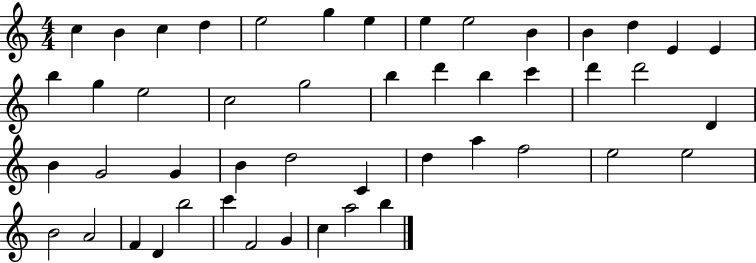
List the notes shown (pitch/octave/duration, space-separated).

C5/q B4/q C5/q D5/q E5/h G5/q E5/q E5/q E5/h B4/q B4/q D5/q E4/q E4/q B5/q G5/q E5/h C5/h G5/h B5/q D6/q B5/q C6/q D6/q D6/h D4/q B4/q G4/h G4/q B4/q D5/h C4/q D5/q A5/q F5/h E5/h E5/h B4/h A4/h F4/q D4/q B5/h C6/q F4/h G4/q C5/q A5/h B5/q